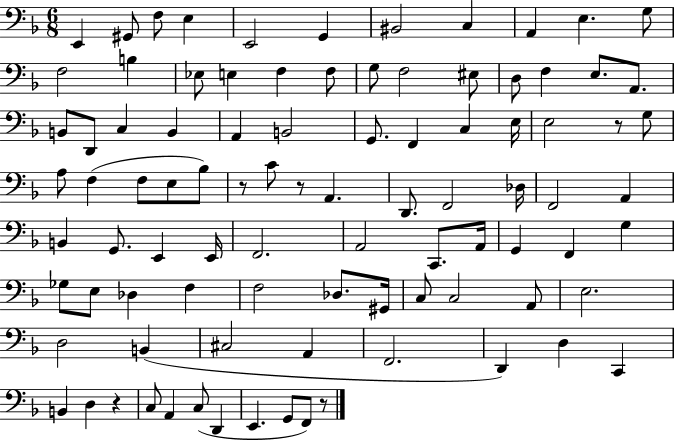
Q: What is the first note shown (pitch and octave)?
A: E2